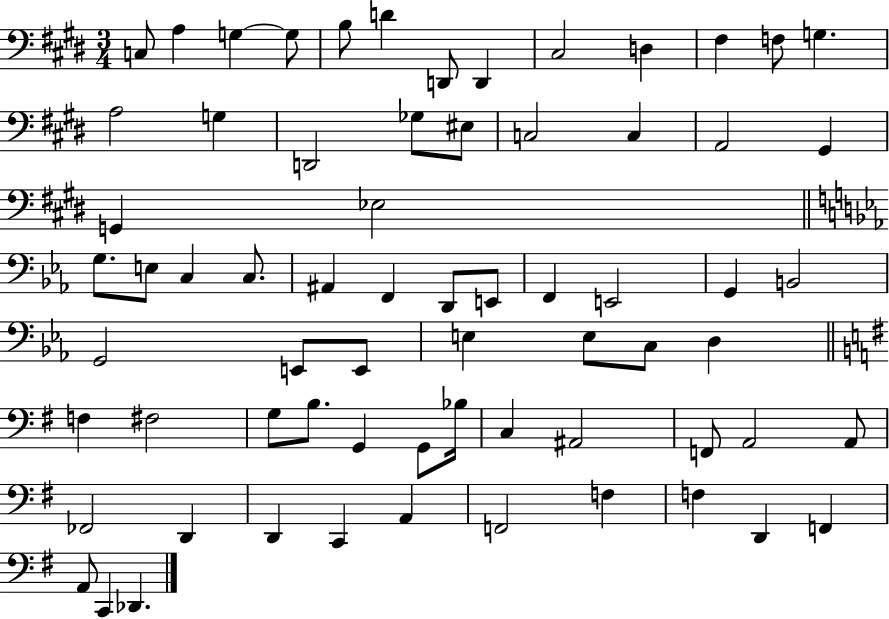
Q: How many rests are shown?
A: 0